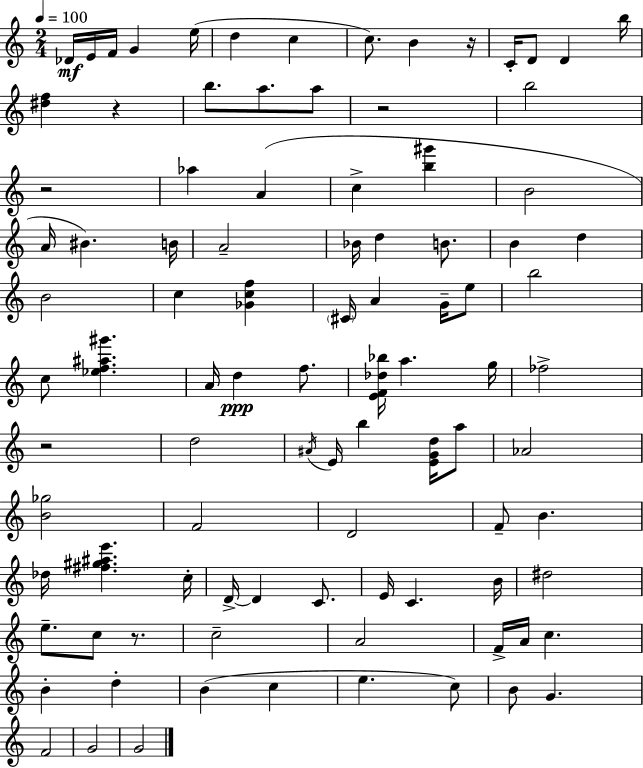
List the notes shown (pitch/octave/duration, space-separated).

Db4/s E4/s F4/s G4/q E5/s D5/q C5/q C5/e. B4/q R/s C4/s D4/e D4/q B5/s [D#5,F5]/q R/q B5/e. A5/e. A5/e R/h B5/h R/h Ab5/q A4/q C5/q [B5,G#6]/q B4/h A4/s B#4/q. B4/s A4/h Bb4/s D5/q B4/e. B4/q D5/q B4/h C5/q [Gb4,C5,F5]/q C#4/s A4/q G4/s E5/e B5/h C5/e [Eb5,F5,A#5,G#6]/q. A4/s D5/q F5/e. [E4,F4,Db5,Bb5]/s A5/q. G5/s Fb5/h R/h D5/h {A#4/s} E4/s B5/q [E4,G4,D5]/s A5/e Ab4/h [B4,Gb5]/h F4/h D4/h F4/e B4/q. Db5/s [F#5,G#5,A#5,E6]/q. C5/s D4/s D4/q C4/e. E4/s C4/q. B4/s D#5/h E5/e. C5/e R/e. C5/h A4/h F4/s A4/s C5/q. B4/q D5/q B4/q C5/q E5/q. C5/e B4/e G4/q. F4/h G4/h G4/h